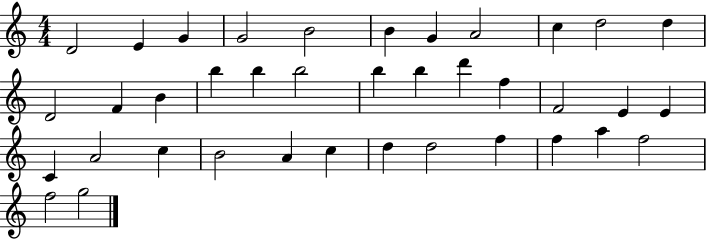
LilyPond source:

{
  \clef treble
  \numericTimeSignature
  \time 4/4
  \key c \major
  d'2 e'4 g'4 | g'2 b'2 | b'4 g'4 a'2 | c''4 d''2 d''4 | \break d'2 f'4 b'4 | b''4 b''4 b''2 | b''4 b''4 d'''4 f''4 | f'2 e'4 e'4 | \break c'4 a'2 c''4 | b'2 a'4 c''4 | d''4 d''2 f''4 | f''4 a''4 f''2 | \break f''2 g''2 | \bar "|."
}